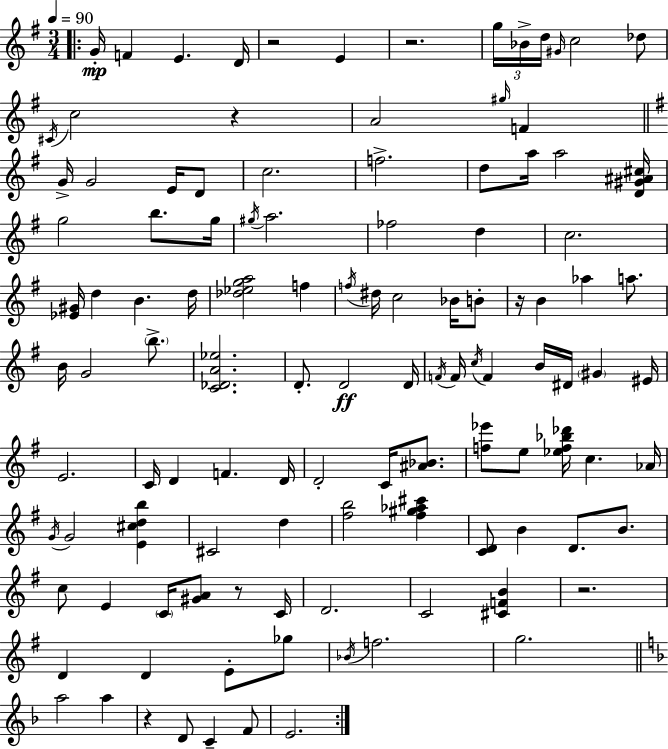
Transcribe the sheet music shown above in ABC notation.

X:1
T:
M:3/4
L:1/8
Q:1/4=90
K:G
|: !mp!.G/2 =F2 E3 D/2 | z4 E2 | z6 | (3g/2 !accent!_B/2 d/2 {^G/2} c4 _d |
{/^C/2} =c4 z2 | A4 {^g/2} =F2 ||
K:G
!accent!G/2 G4 E/2 D | c6 | !accent!=f6 | d a/2 a4 [D^G^A^c]/2 |
g4 b3/2 g/2 | {/^g/2} a6 | _f4 d2 | c6 |
[_E^G]/2 d2 B3 d/2 | [_d_ega]4 =f2 | {/=f/2} ^d/2 c4 _B/2 .=B | z/2 B2 _a2 =a3/2 |
B/2 G4 !accent!b3/2 | [C_DA_e]6 | .D3/2 !ff!D4 D/2 | {/=F/2} =F/2 {/c/2} =F2 B/2 ^D/2 ^G2 ^E/2 |
E6 | C/2 D2 =F3 D/2 | .D4 C/2 [^A_B]3/2 | [=f_e'] =e [_e=f_b_d']/2 c3 _A/2 |
{/G/2} G4 [E^cdb]2 | ^C4 d2 | [fb]4 [f^g_a^c']2 | [CD] B2 D3/2 B3/2 |
c E2 C/2 [^GA] z C/2 | D6 | C4 [^C=FB]2 | z6 |
D2 D2 .E _g | {/_B/2} =f6 | g6 ||
K:F
a4 a2 | z2 D !tenuto!C2 F | E6 :|